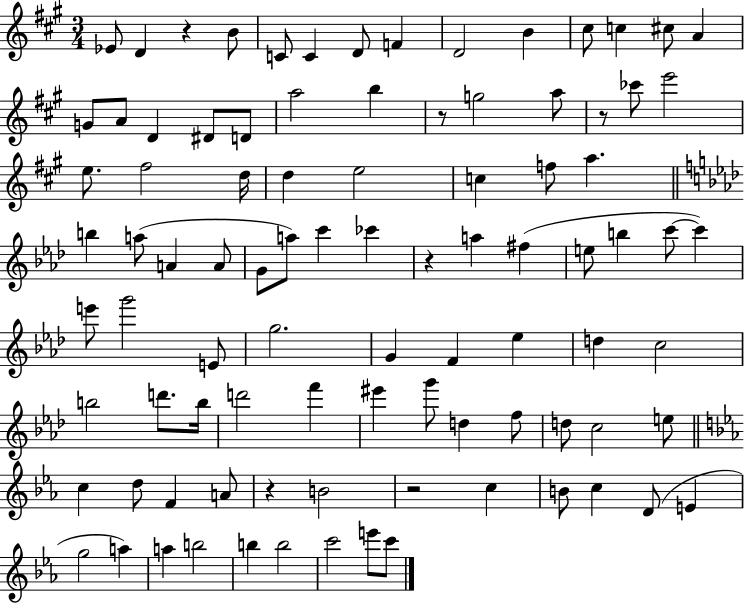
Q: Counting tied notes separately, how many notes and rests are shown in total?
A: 92